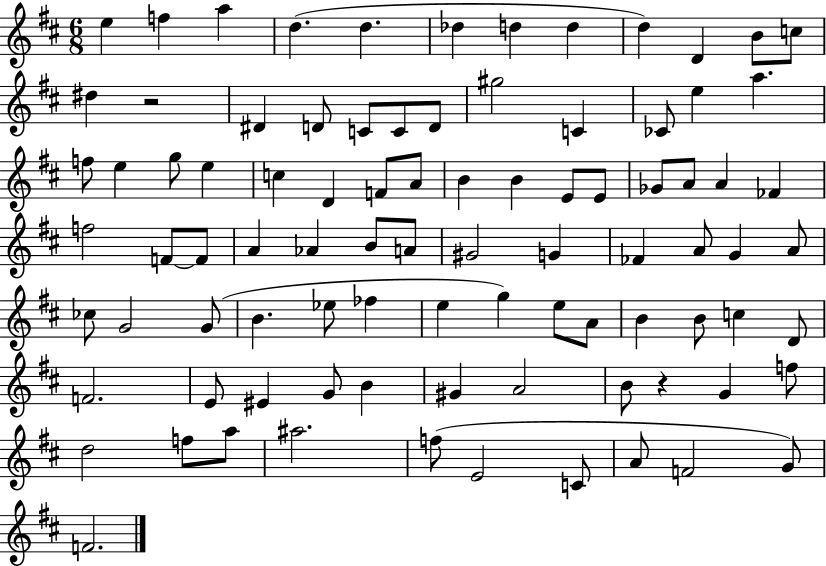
{
  \clef treble
  \numericTimeSignature
  \time 6/8
  \key d \major
  e''4 f''4 a''4 | d''4.( d''4. | des''4 d''4 d''4 | d''4) d'4 b'8 c''8 | \break dis''4 r2 | dis'4 d'8 c'8 c'8 d'8 | gis''2 c'4 | ces'8 e''4 a''4. | \break f''8 e''4 g''8 e''4 | c''4 d'4 f'8 a'8 | b'4 b'4 e'8 e'8 | ges'8 a'8 a'4 fes'4 | \break f''2 f'8~ f'8 | a'4 aes'4 b'8 a'8 | gis'2 g'4 | fes'4 a'8 g'4 a'8 | \break ces''8 g'2 g'8( | b'4. ees''8 fes''4 | e''4 g''4) e''8 a'8 | b'4 b'8 c''4 d'8 | \break f'2. | e'8 eis'4 g'8 b'4 | gis'4 a'2 | b'8 r4 g'4 f''8 | \break d''2 f''8 a''8 | ais''2. | f''8( e'2 c'8 | a'8 f'2 g'8) | \break f'2. | \bar "|."
}